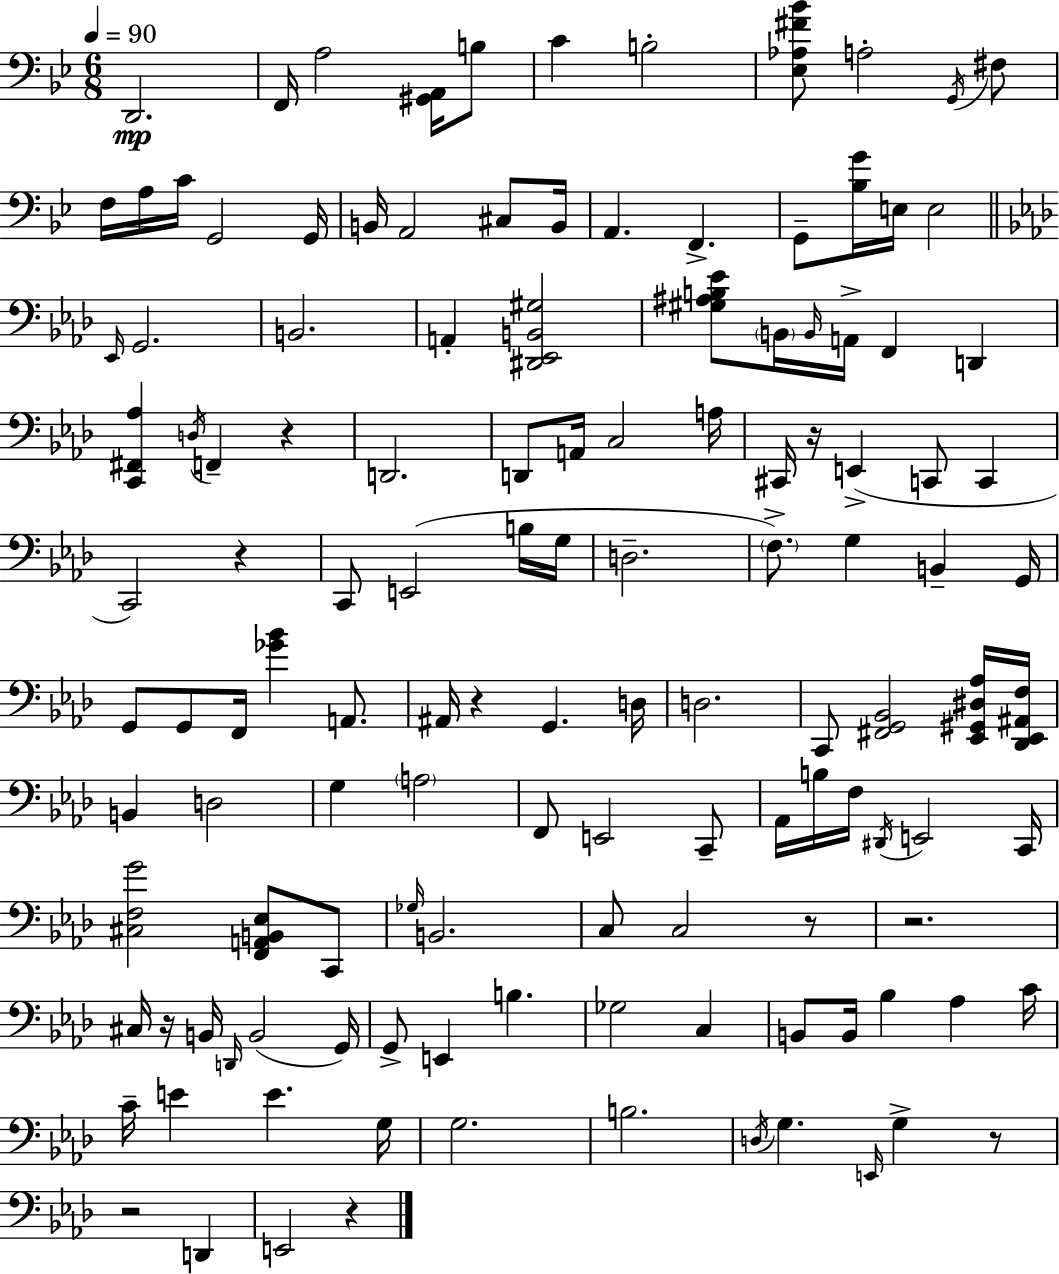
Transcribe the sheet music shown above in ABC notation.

X:1
T:
M:6/8
L:1/8
Q:1/4=90
K:Bb clef=bass
!mp!D,,6 | F,,/2 A,4 [^G,,A,,]/2 =B, | C2 .=B,4 | [E,_A,^FB] .=A,4 {/G,,/2} ^F, |
F,/2 A,/2 C/2 G,,4 G,,/2 | =B,,/2 A,,4 ^C, =B,,/2 | A,,3 !accent!F,,3 | !tenuto!G,, [B,G]/2 =E,/2 =E,4 ||
K:Fm clef=bass
{E,,/2} G,,6 | =B,,6 | .=A,,2 [^D,,E,,=B,,^G,]4 | [^G,^A,=B,E] =B,,/2 {=B,,/2} !accent!=A,,/2 F,,2 =D,,2 |
[C,,^F,,A,]2 {/=D,/2} !tenuto!=F,,2 z2 | =D,,6 | =D,, =A,,/2 C,4 =A,/2 | ^C,,/2 z/2 (!accent!=E,,2 =C,, =C,,2 |
C,,4) z2 | C,, (=E,,4 =B,/2 G,/2 | !tenuto!=D,6 | !accent!F,3/2) G,2 !tenuto!=B,,2 G,,/2 |
G,, G,, F,,/2 [_GB]2 =A,,3/2 | ^A,,/2 z2 G,,3 =D,/2 | =D,6 | C,, [^F,,G,,B,,]4 [E,,^G,,^D,A,]/2 [_D,,E,,^A,,=F,]/2 |
=B,,2 =D,4 | G,2 =A,4 | F,, =E,,4 !tenuto!C,, | A,,/2 =B,/2 F,/2 {/^D,,/2} =E,,4 C,,/2 |
[^C,F,G]4 [F,,=A,,=B,,E,] =C,, | {_G,/2} =B,,6 | C, C,4 z | z6 |
^C,/2 z/2 =B,,/2 {=D,,/2} (=B,,4 G,,/2) | !accent!G,, =E,,2 =B,3 | _G,4 C,2 | =B,, =B,,/2 _B,2 A,2 C/2 |
!tenuto!C/2 =E2 =E3 G,/2 | G,6 | =B,6 | {/=D,/2} G,3 {=E,,/2} !accent!G,2 z |
z4 =D,,2 | =E,,4 z2 |]